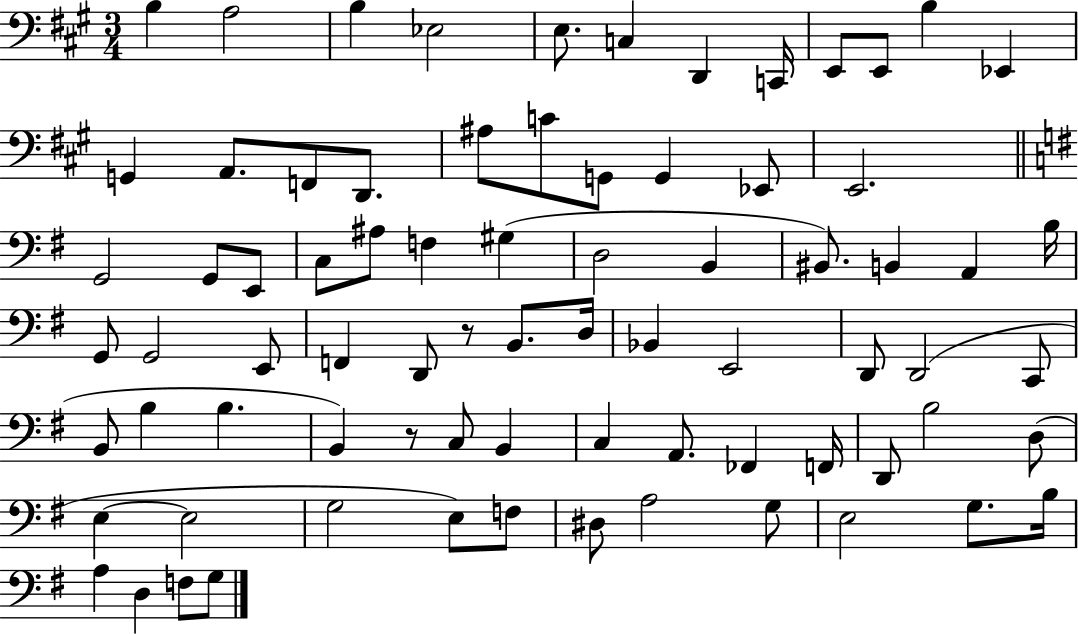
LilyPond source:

{
  \clef bass
  \numericTimeSignature
  \time 3/4
  \key a \major
  b4 a2 | b4 ees2 | e8. c4 d,4 c,16 | e,8 e,8 b4 ees,4 | \break g,4 a,8. f,8 d,8. | ais8 c'8 g,8 g,4 ees,8 | e,2. | \bar "||" \break \key g \major g,2 g,8 e,8 | c8 ais8 f4 gis4( | d2 b,4 | bis,8.) b,4 a,4 b16 | \break g,8 g,2 e,8 | f,4 d,8 r8 b,8. d16 | bes,4 e,2 | d,8 d,2( c,8 | \break b,8 b4 b4. | b,4) r8 c8 b,4 | c4 a,8. fes,4 f,16 | d,8 b2 d8( | \break e4~ e2 | g2 e8) f8 | dis8 a2 g8 | e2 g8. b16 | \break a4 d4 f8 g8 | \bar "|."
}